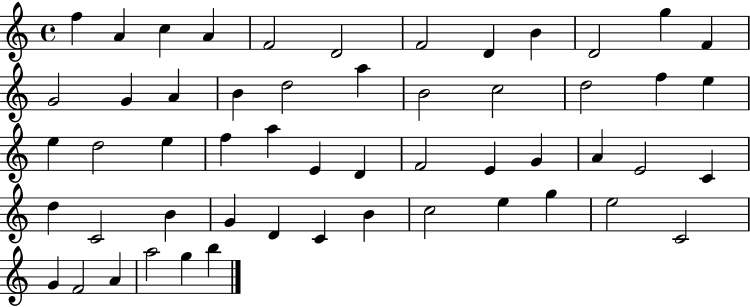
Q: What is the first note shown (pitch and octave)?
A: F5